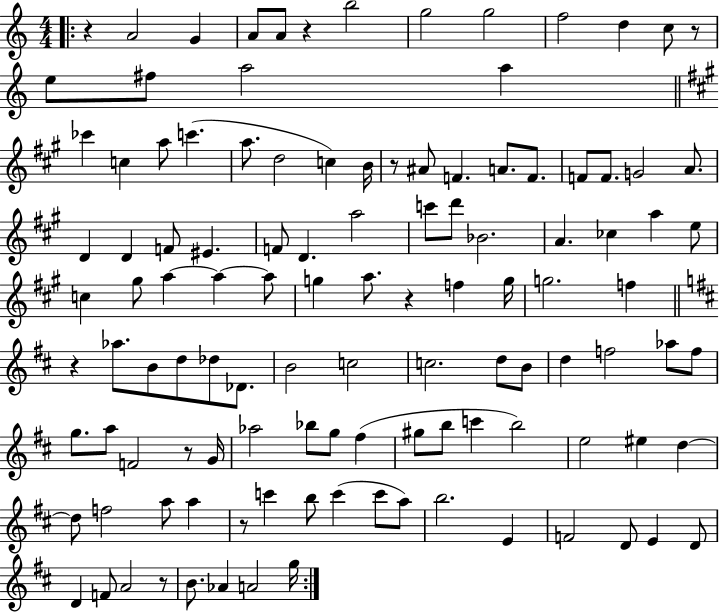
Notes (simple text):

R/q A4/h G4/q A4/e A4/e R/q B5/h G5/h G5/h F5/h D5/q C5/e R/e E5/e F#5/e A5/h A5/q Cb6/q C5/q A5/e C6/q. A5/e. D5/h C5/q B4/s R/e A#4/e F4/q. A4/e. F4/e. F4/e F4/e. G4/h A4/e. D4/q D4/q F4/e E#4/q. F4/e D4/q. A5/h C6/e D6/e Bb4/h. A4/q. Cb5/q A5/q E5/e C5/q G#5/e A5/q A5/q A5/e G5/q A5/e. R/q F5/q G5/s G5/h. F5/q R/q Ab5/e. B4/e D5/e Db5/e Db4/e. B4/h C5/h C5/h. D5/e B4/e D5/q F5/h Ab5/e F5/e G5/e. A5/e F4/h R/e G4/s Ab5/h Bb5/e G5/e F#5/q G#5/e B5/e C6/q B5/h E5/h E#5/q D5/q D5/e F5/h A5/e A5/q R/e C6/q B5/e C6/q C6/e A5/e B5/h. E4/q F4/h D4/e E4/q D4/e D4/q F4/e A4/h R/e B4/e. Ab4/q A4/h G5/s